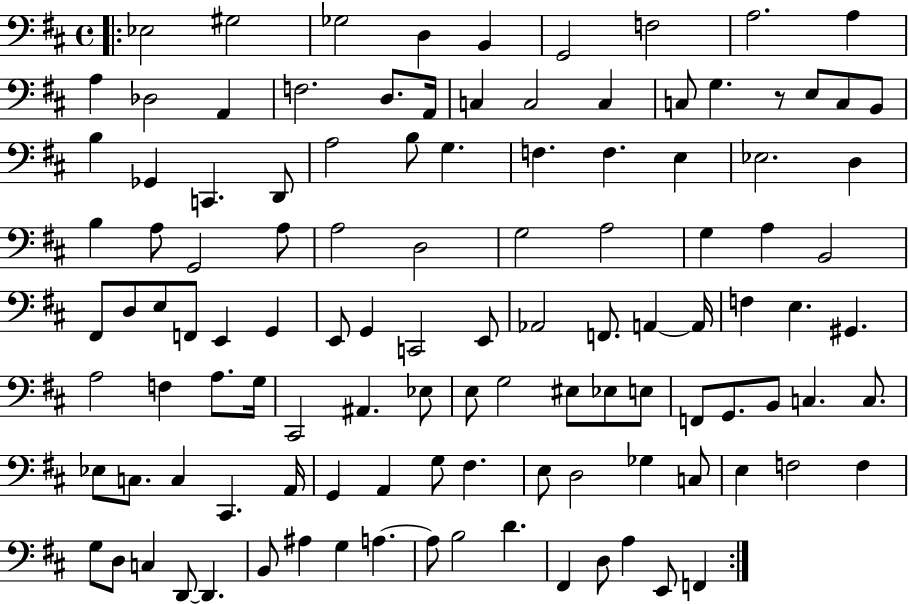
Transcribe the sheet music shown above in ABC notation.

X:1
T:
M:C
L:1/8
K:D clef=bass
|: _E,4 ^G,4 | _G,4 D,2 B,,2 | G,,4 =F,4 | A,6 A,2 |
A,2 _D,4 A,,2 | =F,6 D,3/2 A,,/2 | =C,2 =C,4 =C,2 | =C, G,3 z E, =C, B,, |
B,2 _G,,2 =C,,3 D,, | A,4 B, G,3 | =F,3 =F,3 E,2 | _E,6 D,2 |
B,2 A, G,,4 A, | A,4 D,4 | G,4 A,4 | G,2 A,2 B,,4 |
F,, D, E, =F,, E,,2 G,,2 | E,, G,,2 =C,,4 E,, | _A,,4 =F,,3/2 =A,,2- =A,,/2 | =F,2 E,3 ^G,,3 |
A,4 =F,2 A,3/2 G,/2 | C,,4 ^A,,3 _E, | E, G,4 ^E, _E, =E, | =F,, G,,3/2 B,, =C,3 =C,3/2 |
_E, =C,3/2 =C,2 ^C,,3 A,,/2 | G,,2 A,,2 G, F,3 | E, D,4 _G,2 =C, | E,2 =F,4 =F,2 |
G, D, =C,2 D,,- D,,3 | B,, ^A,2 G,2 =A,3- | A, B,4 D3 | F,,2 D, A,2 E,, =F,,2 :|